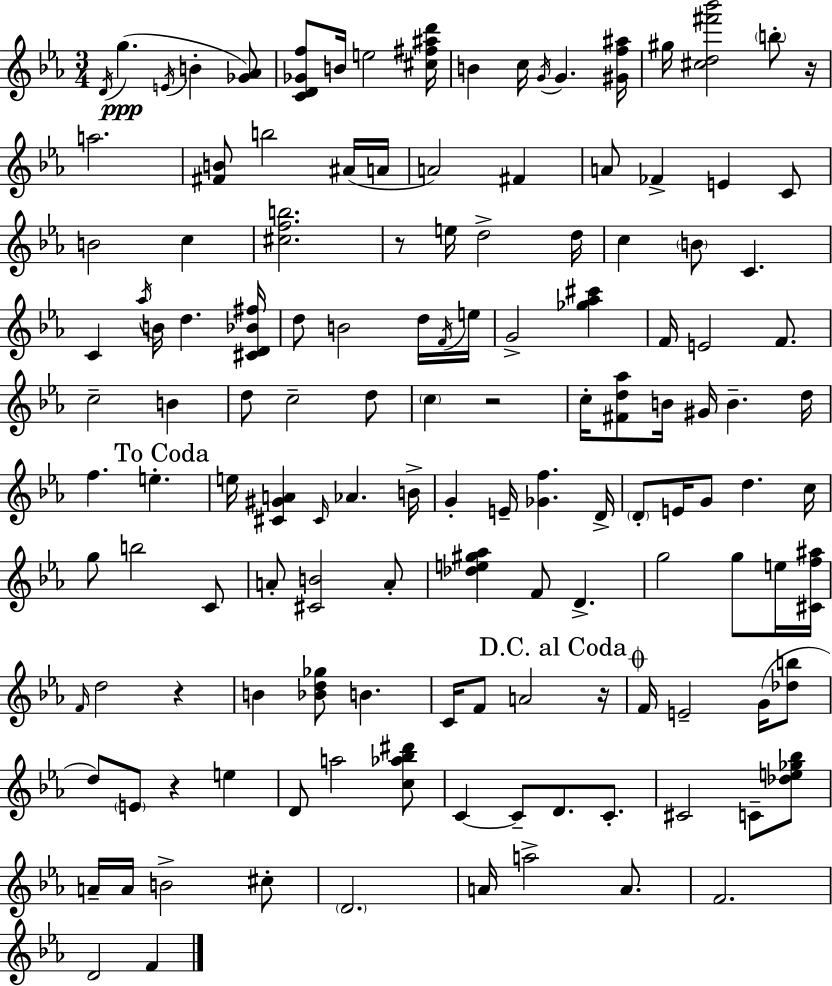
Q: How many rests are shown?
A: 6